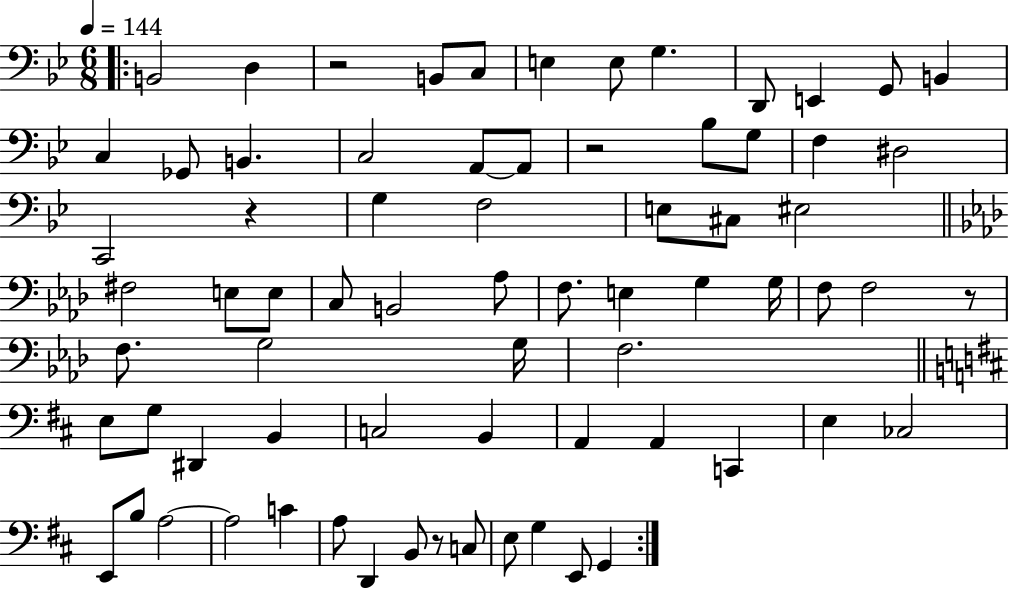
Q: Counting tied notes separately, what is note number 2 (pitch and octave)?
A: D3